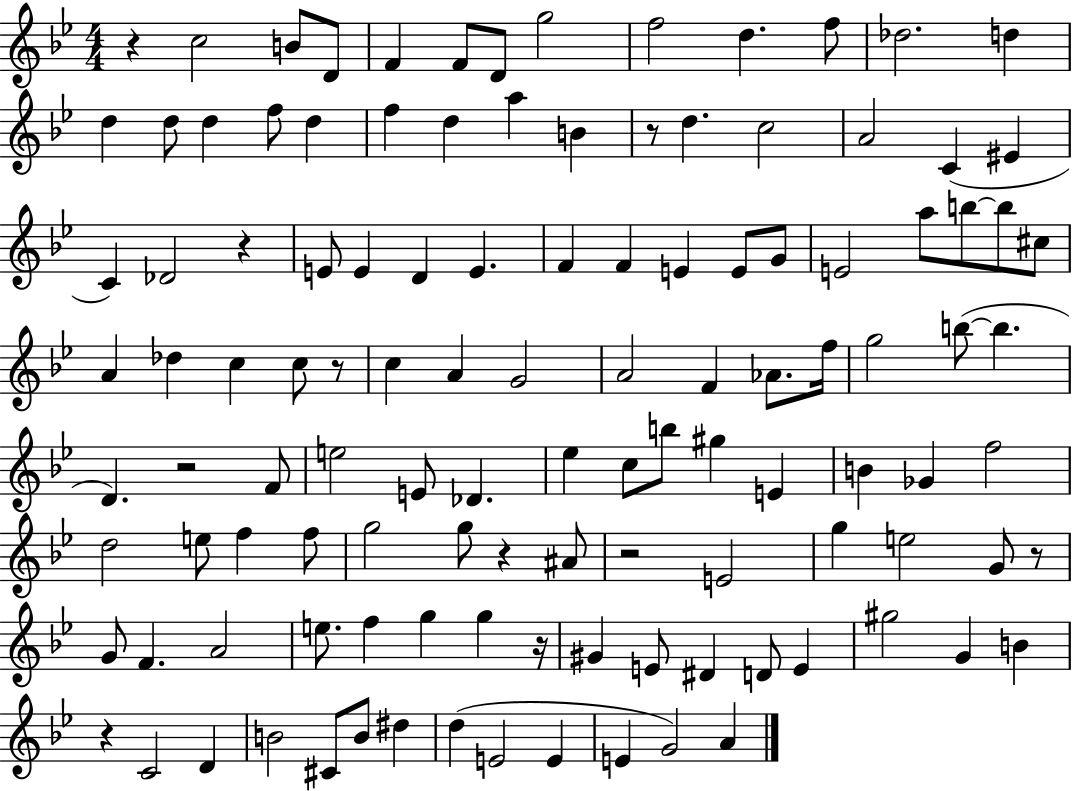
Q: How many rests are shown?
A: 10